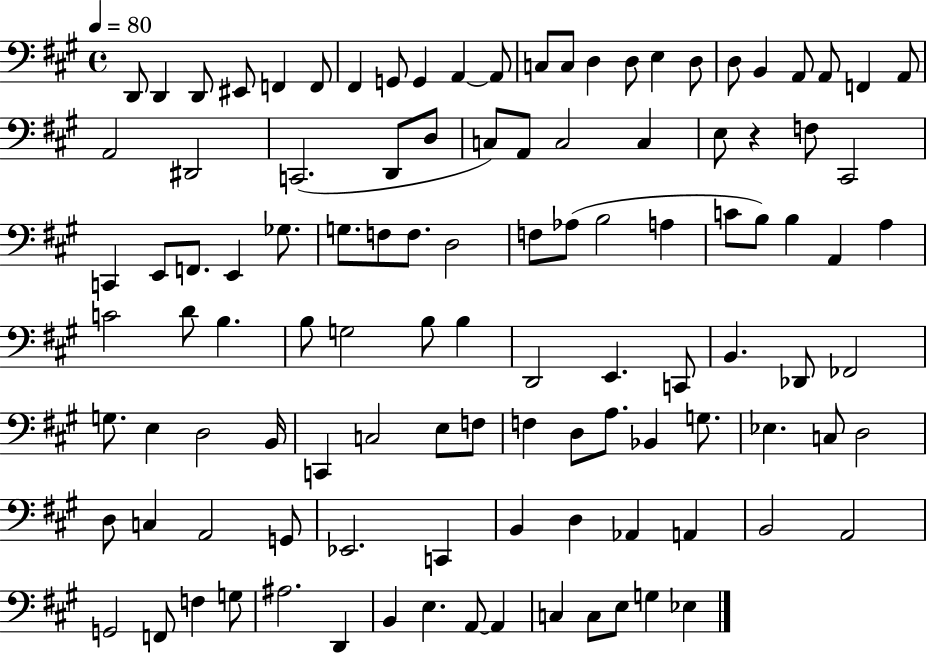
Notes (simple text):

D2/e D2/q D2/e E#2/e F2/q F2/e F#2/q G2/e G2/q A2/q A2/e C3/e C3/e D3/q D3/e E3/q D3/e D3/e B2/q A2/e A2/e F2/q A2/e A2/h D#2/h C2/h. D2/e D3/e C3/e A2/e C3/h C3/q E3/e R/q F3/e C#2/h C2/q E2/e F2/e. E2/q Gb3/e. G3/e. F3/e F3/e. D3/h F3/e Ab3/e B3/h A3/q C4/e B3/e B3/q A2/q A3/q C4/h D4/e B3/q. B3/e G3/h B3/e B3/q D2/h E2/q. C2/e B2/q. Db2/e Fb2/h G3/e. E3/q D3/h B2/s C2/q C3/h E3/e F3/e F3/q D3/e A3/e. Bb2/q G3/e. Eb3/q. C3/e D3/h D3/e C3/q A2/h G2/e Eb2/h. C2/q B2/q D3/q Ab2/q A2/q B2/h A2/h G2/h F2/e F3/q G3/e A#3/h. D2/q B2/q E3/q. A2/e A2/q C3/q C3/e E3/e G3/q Eb3/q